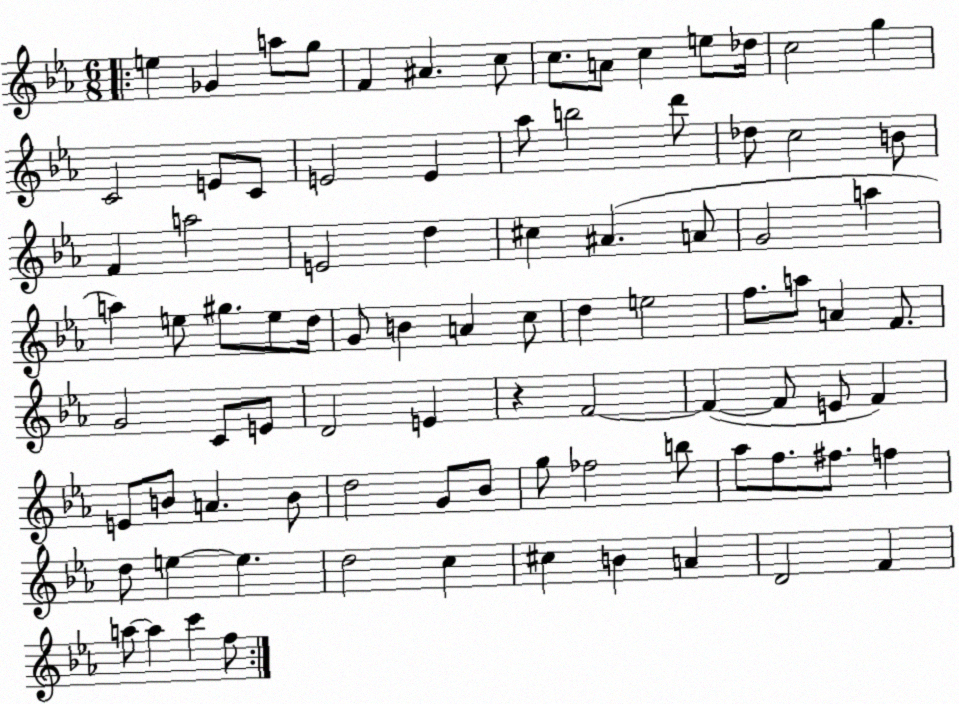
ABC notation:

X:1
T:
M:6/8
L:1/8
K:Eb
|: =e2 _G2 =a =g | F2 ^A3 c | c3/2 =A c2 =e _d/2 | c4 g2 |
C4 =E C | =E4 =E2 | a =b4 d' | _d c4 =B |
F2 =a4 | =E4 d2 | ^c2 (^A3 =A | G4 =a2 |
=a2) =e ^g3/2 =e d/2 | G =B2 =A2 c | d2 =e4 | f3/2 =a =A2 F3/2 |
G4 C =E | D4 =E2 | z2 F4- | (F2- F =E F2) |
=E =B =A3 =B | d4 G B | g _f4 =b | a f3/2 ^f3/2 =f2 |
d =e2- =e3 | d4 c2 | ^c2 =B2 =A2 | D4 F2 |
=a- =a2 c'2 f :|